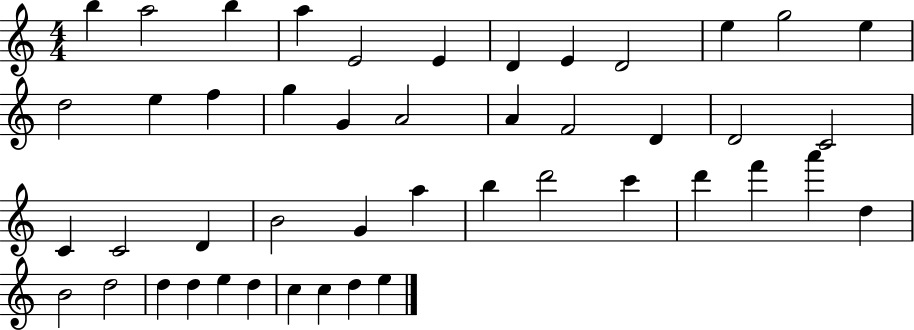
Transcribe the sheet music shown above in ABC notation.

X:1
T:
M:4/4
L:1/8
K:C
b2 a4 b2 | a2 E4 E2 | D2 E2 D4 | e2 g4 e2 |
d4 e2 f2 | g2 G2 A4 | A2 F4 D2 | D4 C4 |
C2 C4 D2 | B4 G2 a2 | b2 d'4 c'2 | d'2 f'2 a'2 d2 |
B4 d4 | d2 d2 e2 d2 | c2 c2 d2 e2 |]